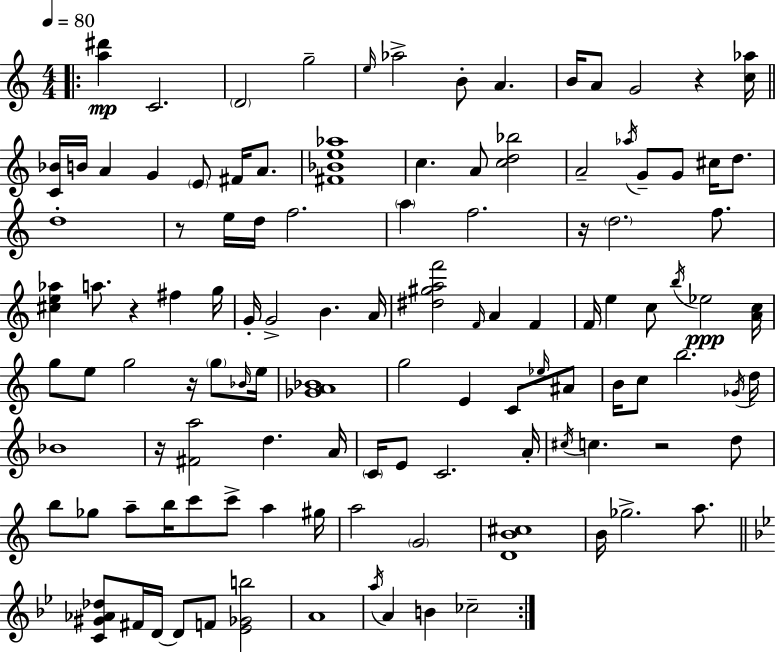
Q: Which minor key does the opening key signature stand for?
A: A minor